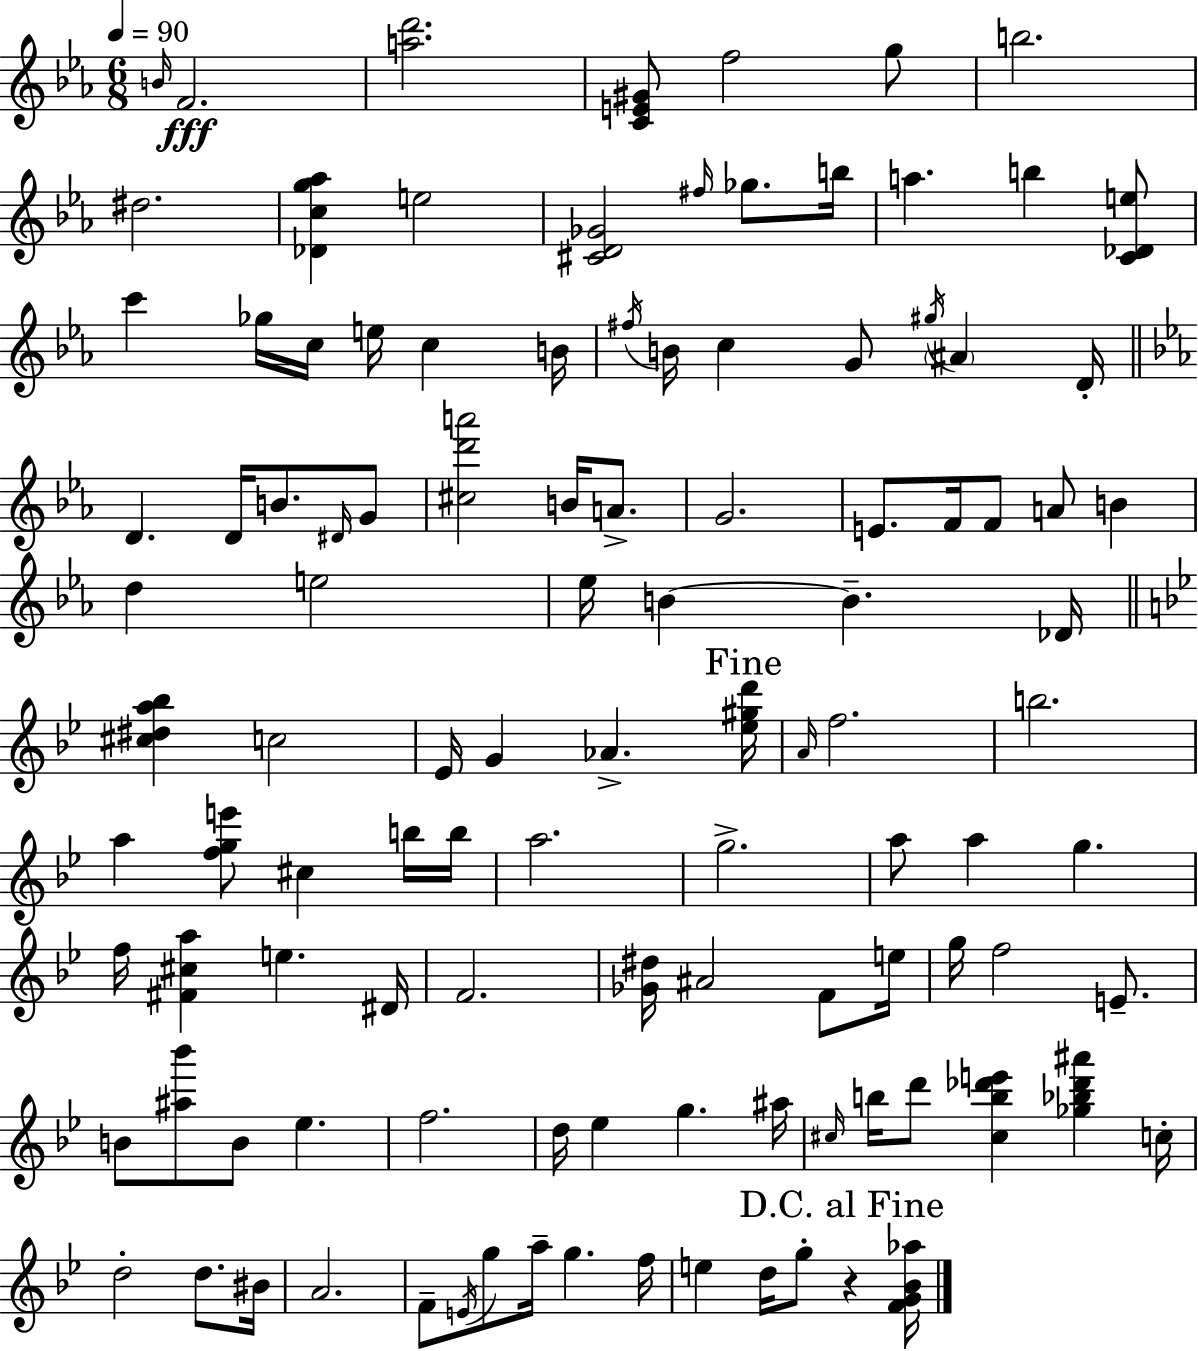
{B4/s} F4/h. [A5,D6]/h. [C4,E4,G#4]/e F5/h G5/e B5/h. D#5/h. [Db4,C5,G5,Ab5]/q E5/h [C#4,D4,Gb4]/h {F#5/s} Gb5/e. B5/s A5/q. B5/q [C4,Db4,E5]/e C6/q Gb5/s C5/s E5/s C5/q B4/s {F#5/s} B4/s C5/q G4/e {G#5/s} A#4/q D4/s D4/q. D4/s B4/e. {D#4/s} G4/e [C#5,D6,A6]/h B4/s A4/e. G4/h. E4/e. F4/s F4/e A4/e B4/q D5/q E5/h Eb5/s B4/q B4/q. Db4/s [C#5,D#5,A5,Bb5]/q C5/h Eb4/s G4/q Ab4/q. [Eb5,G#5,D6]/s {A4/s} F5/h. B5/h. A5/q [F5,G5,E6]/e C#5/q B5/s B5/s A5/h. G5/h. A5/e A5/q G5/q. F5/s [F#4,C#5,A5]/q E5/q. D#4/s F4/h. [Gb4,D#5]/s A#4/h F4/e E5/s G5/s F5/h E4/e. B4/e [A#5,Bb6]/e B4/e Eb5/q. F5/h. D5/s Eb5/q G5/q. A#5/s {C#5/s} B5/s D6/e [C#5,B5,Db6,E6]/q [Gb5,Bb5,Db6,A#6]/q C5/s D5/h D5/e. B#4/s A4/h. F4/e {E4/s} G5/e A5/s G5/q. F5/s E5/q D5/s G5/e R/q [F4,G4,Bb4,Ab5]/s